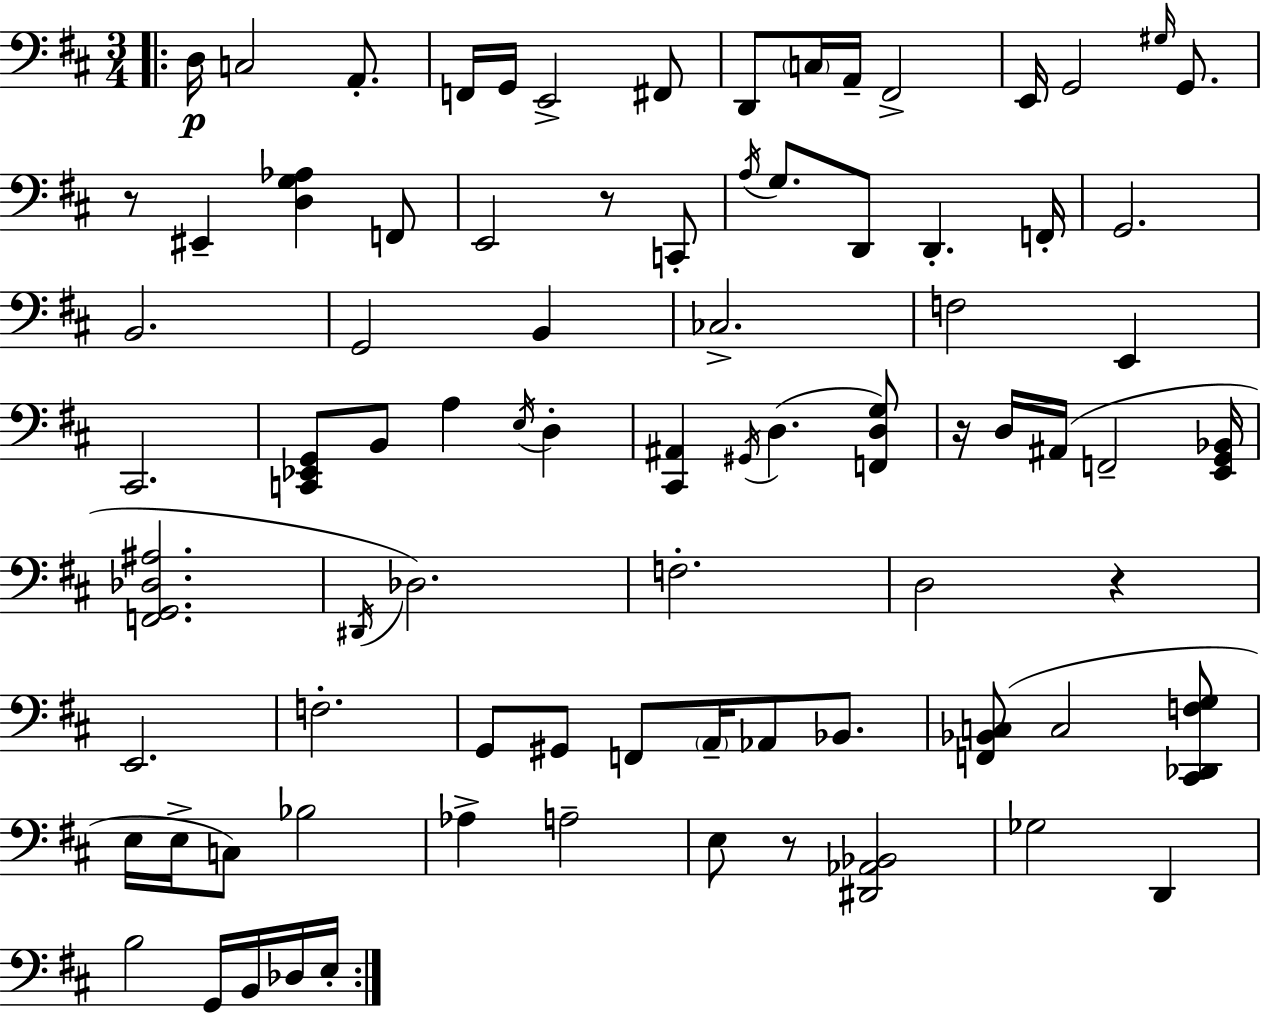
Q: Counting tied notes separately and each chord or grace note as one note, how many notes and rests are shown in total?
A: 82